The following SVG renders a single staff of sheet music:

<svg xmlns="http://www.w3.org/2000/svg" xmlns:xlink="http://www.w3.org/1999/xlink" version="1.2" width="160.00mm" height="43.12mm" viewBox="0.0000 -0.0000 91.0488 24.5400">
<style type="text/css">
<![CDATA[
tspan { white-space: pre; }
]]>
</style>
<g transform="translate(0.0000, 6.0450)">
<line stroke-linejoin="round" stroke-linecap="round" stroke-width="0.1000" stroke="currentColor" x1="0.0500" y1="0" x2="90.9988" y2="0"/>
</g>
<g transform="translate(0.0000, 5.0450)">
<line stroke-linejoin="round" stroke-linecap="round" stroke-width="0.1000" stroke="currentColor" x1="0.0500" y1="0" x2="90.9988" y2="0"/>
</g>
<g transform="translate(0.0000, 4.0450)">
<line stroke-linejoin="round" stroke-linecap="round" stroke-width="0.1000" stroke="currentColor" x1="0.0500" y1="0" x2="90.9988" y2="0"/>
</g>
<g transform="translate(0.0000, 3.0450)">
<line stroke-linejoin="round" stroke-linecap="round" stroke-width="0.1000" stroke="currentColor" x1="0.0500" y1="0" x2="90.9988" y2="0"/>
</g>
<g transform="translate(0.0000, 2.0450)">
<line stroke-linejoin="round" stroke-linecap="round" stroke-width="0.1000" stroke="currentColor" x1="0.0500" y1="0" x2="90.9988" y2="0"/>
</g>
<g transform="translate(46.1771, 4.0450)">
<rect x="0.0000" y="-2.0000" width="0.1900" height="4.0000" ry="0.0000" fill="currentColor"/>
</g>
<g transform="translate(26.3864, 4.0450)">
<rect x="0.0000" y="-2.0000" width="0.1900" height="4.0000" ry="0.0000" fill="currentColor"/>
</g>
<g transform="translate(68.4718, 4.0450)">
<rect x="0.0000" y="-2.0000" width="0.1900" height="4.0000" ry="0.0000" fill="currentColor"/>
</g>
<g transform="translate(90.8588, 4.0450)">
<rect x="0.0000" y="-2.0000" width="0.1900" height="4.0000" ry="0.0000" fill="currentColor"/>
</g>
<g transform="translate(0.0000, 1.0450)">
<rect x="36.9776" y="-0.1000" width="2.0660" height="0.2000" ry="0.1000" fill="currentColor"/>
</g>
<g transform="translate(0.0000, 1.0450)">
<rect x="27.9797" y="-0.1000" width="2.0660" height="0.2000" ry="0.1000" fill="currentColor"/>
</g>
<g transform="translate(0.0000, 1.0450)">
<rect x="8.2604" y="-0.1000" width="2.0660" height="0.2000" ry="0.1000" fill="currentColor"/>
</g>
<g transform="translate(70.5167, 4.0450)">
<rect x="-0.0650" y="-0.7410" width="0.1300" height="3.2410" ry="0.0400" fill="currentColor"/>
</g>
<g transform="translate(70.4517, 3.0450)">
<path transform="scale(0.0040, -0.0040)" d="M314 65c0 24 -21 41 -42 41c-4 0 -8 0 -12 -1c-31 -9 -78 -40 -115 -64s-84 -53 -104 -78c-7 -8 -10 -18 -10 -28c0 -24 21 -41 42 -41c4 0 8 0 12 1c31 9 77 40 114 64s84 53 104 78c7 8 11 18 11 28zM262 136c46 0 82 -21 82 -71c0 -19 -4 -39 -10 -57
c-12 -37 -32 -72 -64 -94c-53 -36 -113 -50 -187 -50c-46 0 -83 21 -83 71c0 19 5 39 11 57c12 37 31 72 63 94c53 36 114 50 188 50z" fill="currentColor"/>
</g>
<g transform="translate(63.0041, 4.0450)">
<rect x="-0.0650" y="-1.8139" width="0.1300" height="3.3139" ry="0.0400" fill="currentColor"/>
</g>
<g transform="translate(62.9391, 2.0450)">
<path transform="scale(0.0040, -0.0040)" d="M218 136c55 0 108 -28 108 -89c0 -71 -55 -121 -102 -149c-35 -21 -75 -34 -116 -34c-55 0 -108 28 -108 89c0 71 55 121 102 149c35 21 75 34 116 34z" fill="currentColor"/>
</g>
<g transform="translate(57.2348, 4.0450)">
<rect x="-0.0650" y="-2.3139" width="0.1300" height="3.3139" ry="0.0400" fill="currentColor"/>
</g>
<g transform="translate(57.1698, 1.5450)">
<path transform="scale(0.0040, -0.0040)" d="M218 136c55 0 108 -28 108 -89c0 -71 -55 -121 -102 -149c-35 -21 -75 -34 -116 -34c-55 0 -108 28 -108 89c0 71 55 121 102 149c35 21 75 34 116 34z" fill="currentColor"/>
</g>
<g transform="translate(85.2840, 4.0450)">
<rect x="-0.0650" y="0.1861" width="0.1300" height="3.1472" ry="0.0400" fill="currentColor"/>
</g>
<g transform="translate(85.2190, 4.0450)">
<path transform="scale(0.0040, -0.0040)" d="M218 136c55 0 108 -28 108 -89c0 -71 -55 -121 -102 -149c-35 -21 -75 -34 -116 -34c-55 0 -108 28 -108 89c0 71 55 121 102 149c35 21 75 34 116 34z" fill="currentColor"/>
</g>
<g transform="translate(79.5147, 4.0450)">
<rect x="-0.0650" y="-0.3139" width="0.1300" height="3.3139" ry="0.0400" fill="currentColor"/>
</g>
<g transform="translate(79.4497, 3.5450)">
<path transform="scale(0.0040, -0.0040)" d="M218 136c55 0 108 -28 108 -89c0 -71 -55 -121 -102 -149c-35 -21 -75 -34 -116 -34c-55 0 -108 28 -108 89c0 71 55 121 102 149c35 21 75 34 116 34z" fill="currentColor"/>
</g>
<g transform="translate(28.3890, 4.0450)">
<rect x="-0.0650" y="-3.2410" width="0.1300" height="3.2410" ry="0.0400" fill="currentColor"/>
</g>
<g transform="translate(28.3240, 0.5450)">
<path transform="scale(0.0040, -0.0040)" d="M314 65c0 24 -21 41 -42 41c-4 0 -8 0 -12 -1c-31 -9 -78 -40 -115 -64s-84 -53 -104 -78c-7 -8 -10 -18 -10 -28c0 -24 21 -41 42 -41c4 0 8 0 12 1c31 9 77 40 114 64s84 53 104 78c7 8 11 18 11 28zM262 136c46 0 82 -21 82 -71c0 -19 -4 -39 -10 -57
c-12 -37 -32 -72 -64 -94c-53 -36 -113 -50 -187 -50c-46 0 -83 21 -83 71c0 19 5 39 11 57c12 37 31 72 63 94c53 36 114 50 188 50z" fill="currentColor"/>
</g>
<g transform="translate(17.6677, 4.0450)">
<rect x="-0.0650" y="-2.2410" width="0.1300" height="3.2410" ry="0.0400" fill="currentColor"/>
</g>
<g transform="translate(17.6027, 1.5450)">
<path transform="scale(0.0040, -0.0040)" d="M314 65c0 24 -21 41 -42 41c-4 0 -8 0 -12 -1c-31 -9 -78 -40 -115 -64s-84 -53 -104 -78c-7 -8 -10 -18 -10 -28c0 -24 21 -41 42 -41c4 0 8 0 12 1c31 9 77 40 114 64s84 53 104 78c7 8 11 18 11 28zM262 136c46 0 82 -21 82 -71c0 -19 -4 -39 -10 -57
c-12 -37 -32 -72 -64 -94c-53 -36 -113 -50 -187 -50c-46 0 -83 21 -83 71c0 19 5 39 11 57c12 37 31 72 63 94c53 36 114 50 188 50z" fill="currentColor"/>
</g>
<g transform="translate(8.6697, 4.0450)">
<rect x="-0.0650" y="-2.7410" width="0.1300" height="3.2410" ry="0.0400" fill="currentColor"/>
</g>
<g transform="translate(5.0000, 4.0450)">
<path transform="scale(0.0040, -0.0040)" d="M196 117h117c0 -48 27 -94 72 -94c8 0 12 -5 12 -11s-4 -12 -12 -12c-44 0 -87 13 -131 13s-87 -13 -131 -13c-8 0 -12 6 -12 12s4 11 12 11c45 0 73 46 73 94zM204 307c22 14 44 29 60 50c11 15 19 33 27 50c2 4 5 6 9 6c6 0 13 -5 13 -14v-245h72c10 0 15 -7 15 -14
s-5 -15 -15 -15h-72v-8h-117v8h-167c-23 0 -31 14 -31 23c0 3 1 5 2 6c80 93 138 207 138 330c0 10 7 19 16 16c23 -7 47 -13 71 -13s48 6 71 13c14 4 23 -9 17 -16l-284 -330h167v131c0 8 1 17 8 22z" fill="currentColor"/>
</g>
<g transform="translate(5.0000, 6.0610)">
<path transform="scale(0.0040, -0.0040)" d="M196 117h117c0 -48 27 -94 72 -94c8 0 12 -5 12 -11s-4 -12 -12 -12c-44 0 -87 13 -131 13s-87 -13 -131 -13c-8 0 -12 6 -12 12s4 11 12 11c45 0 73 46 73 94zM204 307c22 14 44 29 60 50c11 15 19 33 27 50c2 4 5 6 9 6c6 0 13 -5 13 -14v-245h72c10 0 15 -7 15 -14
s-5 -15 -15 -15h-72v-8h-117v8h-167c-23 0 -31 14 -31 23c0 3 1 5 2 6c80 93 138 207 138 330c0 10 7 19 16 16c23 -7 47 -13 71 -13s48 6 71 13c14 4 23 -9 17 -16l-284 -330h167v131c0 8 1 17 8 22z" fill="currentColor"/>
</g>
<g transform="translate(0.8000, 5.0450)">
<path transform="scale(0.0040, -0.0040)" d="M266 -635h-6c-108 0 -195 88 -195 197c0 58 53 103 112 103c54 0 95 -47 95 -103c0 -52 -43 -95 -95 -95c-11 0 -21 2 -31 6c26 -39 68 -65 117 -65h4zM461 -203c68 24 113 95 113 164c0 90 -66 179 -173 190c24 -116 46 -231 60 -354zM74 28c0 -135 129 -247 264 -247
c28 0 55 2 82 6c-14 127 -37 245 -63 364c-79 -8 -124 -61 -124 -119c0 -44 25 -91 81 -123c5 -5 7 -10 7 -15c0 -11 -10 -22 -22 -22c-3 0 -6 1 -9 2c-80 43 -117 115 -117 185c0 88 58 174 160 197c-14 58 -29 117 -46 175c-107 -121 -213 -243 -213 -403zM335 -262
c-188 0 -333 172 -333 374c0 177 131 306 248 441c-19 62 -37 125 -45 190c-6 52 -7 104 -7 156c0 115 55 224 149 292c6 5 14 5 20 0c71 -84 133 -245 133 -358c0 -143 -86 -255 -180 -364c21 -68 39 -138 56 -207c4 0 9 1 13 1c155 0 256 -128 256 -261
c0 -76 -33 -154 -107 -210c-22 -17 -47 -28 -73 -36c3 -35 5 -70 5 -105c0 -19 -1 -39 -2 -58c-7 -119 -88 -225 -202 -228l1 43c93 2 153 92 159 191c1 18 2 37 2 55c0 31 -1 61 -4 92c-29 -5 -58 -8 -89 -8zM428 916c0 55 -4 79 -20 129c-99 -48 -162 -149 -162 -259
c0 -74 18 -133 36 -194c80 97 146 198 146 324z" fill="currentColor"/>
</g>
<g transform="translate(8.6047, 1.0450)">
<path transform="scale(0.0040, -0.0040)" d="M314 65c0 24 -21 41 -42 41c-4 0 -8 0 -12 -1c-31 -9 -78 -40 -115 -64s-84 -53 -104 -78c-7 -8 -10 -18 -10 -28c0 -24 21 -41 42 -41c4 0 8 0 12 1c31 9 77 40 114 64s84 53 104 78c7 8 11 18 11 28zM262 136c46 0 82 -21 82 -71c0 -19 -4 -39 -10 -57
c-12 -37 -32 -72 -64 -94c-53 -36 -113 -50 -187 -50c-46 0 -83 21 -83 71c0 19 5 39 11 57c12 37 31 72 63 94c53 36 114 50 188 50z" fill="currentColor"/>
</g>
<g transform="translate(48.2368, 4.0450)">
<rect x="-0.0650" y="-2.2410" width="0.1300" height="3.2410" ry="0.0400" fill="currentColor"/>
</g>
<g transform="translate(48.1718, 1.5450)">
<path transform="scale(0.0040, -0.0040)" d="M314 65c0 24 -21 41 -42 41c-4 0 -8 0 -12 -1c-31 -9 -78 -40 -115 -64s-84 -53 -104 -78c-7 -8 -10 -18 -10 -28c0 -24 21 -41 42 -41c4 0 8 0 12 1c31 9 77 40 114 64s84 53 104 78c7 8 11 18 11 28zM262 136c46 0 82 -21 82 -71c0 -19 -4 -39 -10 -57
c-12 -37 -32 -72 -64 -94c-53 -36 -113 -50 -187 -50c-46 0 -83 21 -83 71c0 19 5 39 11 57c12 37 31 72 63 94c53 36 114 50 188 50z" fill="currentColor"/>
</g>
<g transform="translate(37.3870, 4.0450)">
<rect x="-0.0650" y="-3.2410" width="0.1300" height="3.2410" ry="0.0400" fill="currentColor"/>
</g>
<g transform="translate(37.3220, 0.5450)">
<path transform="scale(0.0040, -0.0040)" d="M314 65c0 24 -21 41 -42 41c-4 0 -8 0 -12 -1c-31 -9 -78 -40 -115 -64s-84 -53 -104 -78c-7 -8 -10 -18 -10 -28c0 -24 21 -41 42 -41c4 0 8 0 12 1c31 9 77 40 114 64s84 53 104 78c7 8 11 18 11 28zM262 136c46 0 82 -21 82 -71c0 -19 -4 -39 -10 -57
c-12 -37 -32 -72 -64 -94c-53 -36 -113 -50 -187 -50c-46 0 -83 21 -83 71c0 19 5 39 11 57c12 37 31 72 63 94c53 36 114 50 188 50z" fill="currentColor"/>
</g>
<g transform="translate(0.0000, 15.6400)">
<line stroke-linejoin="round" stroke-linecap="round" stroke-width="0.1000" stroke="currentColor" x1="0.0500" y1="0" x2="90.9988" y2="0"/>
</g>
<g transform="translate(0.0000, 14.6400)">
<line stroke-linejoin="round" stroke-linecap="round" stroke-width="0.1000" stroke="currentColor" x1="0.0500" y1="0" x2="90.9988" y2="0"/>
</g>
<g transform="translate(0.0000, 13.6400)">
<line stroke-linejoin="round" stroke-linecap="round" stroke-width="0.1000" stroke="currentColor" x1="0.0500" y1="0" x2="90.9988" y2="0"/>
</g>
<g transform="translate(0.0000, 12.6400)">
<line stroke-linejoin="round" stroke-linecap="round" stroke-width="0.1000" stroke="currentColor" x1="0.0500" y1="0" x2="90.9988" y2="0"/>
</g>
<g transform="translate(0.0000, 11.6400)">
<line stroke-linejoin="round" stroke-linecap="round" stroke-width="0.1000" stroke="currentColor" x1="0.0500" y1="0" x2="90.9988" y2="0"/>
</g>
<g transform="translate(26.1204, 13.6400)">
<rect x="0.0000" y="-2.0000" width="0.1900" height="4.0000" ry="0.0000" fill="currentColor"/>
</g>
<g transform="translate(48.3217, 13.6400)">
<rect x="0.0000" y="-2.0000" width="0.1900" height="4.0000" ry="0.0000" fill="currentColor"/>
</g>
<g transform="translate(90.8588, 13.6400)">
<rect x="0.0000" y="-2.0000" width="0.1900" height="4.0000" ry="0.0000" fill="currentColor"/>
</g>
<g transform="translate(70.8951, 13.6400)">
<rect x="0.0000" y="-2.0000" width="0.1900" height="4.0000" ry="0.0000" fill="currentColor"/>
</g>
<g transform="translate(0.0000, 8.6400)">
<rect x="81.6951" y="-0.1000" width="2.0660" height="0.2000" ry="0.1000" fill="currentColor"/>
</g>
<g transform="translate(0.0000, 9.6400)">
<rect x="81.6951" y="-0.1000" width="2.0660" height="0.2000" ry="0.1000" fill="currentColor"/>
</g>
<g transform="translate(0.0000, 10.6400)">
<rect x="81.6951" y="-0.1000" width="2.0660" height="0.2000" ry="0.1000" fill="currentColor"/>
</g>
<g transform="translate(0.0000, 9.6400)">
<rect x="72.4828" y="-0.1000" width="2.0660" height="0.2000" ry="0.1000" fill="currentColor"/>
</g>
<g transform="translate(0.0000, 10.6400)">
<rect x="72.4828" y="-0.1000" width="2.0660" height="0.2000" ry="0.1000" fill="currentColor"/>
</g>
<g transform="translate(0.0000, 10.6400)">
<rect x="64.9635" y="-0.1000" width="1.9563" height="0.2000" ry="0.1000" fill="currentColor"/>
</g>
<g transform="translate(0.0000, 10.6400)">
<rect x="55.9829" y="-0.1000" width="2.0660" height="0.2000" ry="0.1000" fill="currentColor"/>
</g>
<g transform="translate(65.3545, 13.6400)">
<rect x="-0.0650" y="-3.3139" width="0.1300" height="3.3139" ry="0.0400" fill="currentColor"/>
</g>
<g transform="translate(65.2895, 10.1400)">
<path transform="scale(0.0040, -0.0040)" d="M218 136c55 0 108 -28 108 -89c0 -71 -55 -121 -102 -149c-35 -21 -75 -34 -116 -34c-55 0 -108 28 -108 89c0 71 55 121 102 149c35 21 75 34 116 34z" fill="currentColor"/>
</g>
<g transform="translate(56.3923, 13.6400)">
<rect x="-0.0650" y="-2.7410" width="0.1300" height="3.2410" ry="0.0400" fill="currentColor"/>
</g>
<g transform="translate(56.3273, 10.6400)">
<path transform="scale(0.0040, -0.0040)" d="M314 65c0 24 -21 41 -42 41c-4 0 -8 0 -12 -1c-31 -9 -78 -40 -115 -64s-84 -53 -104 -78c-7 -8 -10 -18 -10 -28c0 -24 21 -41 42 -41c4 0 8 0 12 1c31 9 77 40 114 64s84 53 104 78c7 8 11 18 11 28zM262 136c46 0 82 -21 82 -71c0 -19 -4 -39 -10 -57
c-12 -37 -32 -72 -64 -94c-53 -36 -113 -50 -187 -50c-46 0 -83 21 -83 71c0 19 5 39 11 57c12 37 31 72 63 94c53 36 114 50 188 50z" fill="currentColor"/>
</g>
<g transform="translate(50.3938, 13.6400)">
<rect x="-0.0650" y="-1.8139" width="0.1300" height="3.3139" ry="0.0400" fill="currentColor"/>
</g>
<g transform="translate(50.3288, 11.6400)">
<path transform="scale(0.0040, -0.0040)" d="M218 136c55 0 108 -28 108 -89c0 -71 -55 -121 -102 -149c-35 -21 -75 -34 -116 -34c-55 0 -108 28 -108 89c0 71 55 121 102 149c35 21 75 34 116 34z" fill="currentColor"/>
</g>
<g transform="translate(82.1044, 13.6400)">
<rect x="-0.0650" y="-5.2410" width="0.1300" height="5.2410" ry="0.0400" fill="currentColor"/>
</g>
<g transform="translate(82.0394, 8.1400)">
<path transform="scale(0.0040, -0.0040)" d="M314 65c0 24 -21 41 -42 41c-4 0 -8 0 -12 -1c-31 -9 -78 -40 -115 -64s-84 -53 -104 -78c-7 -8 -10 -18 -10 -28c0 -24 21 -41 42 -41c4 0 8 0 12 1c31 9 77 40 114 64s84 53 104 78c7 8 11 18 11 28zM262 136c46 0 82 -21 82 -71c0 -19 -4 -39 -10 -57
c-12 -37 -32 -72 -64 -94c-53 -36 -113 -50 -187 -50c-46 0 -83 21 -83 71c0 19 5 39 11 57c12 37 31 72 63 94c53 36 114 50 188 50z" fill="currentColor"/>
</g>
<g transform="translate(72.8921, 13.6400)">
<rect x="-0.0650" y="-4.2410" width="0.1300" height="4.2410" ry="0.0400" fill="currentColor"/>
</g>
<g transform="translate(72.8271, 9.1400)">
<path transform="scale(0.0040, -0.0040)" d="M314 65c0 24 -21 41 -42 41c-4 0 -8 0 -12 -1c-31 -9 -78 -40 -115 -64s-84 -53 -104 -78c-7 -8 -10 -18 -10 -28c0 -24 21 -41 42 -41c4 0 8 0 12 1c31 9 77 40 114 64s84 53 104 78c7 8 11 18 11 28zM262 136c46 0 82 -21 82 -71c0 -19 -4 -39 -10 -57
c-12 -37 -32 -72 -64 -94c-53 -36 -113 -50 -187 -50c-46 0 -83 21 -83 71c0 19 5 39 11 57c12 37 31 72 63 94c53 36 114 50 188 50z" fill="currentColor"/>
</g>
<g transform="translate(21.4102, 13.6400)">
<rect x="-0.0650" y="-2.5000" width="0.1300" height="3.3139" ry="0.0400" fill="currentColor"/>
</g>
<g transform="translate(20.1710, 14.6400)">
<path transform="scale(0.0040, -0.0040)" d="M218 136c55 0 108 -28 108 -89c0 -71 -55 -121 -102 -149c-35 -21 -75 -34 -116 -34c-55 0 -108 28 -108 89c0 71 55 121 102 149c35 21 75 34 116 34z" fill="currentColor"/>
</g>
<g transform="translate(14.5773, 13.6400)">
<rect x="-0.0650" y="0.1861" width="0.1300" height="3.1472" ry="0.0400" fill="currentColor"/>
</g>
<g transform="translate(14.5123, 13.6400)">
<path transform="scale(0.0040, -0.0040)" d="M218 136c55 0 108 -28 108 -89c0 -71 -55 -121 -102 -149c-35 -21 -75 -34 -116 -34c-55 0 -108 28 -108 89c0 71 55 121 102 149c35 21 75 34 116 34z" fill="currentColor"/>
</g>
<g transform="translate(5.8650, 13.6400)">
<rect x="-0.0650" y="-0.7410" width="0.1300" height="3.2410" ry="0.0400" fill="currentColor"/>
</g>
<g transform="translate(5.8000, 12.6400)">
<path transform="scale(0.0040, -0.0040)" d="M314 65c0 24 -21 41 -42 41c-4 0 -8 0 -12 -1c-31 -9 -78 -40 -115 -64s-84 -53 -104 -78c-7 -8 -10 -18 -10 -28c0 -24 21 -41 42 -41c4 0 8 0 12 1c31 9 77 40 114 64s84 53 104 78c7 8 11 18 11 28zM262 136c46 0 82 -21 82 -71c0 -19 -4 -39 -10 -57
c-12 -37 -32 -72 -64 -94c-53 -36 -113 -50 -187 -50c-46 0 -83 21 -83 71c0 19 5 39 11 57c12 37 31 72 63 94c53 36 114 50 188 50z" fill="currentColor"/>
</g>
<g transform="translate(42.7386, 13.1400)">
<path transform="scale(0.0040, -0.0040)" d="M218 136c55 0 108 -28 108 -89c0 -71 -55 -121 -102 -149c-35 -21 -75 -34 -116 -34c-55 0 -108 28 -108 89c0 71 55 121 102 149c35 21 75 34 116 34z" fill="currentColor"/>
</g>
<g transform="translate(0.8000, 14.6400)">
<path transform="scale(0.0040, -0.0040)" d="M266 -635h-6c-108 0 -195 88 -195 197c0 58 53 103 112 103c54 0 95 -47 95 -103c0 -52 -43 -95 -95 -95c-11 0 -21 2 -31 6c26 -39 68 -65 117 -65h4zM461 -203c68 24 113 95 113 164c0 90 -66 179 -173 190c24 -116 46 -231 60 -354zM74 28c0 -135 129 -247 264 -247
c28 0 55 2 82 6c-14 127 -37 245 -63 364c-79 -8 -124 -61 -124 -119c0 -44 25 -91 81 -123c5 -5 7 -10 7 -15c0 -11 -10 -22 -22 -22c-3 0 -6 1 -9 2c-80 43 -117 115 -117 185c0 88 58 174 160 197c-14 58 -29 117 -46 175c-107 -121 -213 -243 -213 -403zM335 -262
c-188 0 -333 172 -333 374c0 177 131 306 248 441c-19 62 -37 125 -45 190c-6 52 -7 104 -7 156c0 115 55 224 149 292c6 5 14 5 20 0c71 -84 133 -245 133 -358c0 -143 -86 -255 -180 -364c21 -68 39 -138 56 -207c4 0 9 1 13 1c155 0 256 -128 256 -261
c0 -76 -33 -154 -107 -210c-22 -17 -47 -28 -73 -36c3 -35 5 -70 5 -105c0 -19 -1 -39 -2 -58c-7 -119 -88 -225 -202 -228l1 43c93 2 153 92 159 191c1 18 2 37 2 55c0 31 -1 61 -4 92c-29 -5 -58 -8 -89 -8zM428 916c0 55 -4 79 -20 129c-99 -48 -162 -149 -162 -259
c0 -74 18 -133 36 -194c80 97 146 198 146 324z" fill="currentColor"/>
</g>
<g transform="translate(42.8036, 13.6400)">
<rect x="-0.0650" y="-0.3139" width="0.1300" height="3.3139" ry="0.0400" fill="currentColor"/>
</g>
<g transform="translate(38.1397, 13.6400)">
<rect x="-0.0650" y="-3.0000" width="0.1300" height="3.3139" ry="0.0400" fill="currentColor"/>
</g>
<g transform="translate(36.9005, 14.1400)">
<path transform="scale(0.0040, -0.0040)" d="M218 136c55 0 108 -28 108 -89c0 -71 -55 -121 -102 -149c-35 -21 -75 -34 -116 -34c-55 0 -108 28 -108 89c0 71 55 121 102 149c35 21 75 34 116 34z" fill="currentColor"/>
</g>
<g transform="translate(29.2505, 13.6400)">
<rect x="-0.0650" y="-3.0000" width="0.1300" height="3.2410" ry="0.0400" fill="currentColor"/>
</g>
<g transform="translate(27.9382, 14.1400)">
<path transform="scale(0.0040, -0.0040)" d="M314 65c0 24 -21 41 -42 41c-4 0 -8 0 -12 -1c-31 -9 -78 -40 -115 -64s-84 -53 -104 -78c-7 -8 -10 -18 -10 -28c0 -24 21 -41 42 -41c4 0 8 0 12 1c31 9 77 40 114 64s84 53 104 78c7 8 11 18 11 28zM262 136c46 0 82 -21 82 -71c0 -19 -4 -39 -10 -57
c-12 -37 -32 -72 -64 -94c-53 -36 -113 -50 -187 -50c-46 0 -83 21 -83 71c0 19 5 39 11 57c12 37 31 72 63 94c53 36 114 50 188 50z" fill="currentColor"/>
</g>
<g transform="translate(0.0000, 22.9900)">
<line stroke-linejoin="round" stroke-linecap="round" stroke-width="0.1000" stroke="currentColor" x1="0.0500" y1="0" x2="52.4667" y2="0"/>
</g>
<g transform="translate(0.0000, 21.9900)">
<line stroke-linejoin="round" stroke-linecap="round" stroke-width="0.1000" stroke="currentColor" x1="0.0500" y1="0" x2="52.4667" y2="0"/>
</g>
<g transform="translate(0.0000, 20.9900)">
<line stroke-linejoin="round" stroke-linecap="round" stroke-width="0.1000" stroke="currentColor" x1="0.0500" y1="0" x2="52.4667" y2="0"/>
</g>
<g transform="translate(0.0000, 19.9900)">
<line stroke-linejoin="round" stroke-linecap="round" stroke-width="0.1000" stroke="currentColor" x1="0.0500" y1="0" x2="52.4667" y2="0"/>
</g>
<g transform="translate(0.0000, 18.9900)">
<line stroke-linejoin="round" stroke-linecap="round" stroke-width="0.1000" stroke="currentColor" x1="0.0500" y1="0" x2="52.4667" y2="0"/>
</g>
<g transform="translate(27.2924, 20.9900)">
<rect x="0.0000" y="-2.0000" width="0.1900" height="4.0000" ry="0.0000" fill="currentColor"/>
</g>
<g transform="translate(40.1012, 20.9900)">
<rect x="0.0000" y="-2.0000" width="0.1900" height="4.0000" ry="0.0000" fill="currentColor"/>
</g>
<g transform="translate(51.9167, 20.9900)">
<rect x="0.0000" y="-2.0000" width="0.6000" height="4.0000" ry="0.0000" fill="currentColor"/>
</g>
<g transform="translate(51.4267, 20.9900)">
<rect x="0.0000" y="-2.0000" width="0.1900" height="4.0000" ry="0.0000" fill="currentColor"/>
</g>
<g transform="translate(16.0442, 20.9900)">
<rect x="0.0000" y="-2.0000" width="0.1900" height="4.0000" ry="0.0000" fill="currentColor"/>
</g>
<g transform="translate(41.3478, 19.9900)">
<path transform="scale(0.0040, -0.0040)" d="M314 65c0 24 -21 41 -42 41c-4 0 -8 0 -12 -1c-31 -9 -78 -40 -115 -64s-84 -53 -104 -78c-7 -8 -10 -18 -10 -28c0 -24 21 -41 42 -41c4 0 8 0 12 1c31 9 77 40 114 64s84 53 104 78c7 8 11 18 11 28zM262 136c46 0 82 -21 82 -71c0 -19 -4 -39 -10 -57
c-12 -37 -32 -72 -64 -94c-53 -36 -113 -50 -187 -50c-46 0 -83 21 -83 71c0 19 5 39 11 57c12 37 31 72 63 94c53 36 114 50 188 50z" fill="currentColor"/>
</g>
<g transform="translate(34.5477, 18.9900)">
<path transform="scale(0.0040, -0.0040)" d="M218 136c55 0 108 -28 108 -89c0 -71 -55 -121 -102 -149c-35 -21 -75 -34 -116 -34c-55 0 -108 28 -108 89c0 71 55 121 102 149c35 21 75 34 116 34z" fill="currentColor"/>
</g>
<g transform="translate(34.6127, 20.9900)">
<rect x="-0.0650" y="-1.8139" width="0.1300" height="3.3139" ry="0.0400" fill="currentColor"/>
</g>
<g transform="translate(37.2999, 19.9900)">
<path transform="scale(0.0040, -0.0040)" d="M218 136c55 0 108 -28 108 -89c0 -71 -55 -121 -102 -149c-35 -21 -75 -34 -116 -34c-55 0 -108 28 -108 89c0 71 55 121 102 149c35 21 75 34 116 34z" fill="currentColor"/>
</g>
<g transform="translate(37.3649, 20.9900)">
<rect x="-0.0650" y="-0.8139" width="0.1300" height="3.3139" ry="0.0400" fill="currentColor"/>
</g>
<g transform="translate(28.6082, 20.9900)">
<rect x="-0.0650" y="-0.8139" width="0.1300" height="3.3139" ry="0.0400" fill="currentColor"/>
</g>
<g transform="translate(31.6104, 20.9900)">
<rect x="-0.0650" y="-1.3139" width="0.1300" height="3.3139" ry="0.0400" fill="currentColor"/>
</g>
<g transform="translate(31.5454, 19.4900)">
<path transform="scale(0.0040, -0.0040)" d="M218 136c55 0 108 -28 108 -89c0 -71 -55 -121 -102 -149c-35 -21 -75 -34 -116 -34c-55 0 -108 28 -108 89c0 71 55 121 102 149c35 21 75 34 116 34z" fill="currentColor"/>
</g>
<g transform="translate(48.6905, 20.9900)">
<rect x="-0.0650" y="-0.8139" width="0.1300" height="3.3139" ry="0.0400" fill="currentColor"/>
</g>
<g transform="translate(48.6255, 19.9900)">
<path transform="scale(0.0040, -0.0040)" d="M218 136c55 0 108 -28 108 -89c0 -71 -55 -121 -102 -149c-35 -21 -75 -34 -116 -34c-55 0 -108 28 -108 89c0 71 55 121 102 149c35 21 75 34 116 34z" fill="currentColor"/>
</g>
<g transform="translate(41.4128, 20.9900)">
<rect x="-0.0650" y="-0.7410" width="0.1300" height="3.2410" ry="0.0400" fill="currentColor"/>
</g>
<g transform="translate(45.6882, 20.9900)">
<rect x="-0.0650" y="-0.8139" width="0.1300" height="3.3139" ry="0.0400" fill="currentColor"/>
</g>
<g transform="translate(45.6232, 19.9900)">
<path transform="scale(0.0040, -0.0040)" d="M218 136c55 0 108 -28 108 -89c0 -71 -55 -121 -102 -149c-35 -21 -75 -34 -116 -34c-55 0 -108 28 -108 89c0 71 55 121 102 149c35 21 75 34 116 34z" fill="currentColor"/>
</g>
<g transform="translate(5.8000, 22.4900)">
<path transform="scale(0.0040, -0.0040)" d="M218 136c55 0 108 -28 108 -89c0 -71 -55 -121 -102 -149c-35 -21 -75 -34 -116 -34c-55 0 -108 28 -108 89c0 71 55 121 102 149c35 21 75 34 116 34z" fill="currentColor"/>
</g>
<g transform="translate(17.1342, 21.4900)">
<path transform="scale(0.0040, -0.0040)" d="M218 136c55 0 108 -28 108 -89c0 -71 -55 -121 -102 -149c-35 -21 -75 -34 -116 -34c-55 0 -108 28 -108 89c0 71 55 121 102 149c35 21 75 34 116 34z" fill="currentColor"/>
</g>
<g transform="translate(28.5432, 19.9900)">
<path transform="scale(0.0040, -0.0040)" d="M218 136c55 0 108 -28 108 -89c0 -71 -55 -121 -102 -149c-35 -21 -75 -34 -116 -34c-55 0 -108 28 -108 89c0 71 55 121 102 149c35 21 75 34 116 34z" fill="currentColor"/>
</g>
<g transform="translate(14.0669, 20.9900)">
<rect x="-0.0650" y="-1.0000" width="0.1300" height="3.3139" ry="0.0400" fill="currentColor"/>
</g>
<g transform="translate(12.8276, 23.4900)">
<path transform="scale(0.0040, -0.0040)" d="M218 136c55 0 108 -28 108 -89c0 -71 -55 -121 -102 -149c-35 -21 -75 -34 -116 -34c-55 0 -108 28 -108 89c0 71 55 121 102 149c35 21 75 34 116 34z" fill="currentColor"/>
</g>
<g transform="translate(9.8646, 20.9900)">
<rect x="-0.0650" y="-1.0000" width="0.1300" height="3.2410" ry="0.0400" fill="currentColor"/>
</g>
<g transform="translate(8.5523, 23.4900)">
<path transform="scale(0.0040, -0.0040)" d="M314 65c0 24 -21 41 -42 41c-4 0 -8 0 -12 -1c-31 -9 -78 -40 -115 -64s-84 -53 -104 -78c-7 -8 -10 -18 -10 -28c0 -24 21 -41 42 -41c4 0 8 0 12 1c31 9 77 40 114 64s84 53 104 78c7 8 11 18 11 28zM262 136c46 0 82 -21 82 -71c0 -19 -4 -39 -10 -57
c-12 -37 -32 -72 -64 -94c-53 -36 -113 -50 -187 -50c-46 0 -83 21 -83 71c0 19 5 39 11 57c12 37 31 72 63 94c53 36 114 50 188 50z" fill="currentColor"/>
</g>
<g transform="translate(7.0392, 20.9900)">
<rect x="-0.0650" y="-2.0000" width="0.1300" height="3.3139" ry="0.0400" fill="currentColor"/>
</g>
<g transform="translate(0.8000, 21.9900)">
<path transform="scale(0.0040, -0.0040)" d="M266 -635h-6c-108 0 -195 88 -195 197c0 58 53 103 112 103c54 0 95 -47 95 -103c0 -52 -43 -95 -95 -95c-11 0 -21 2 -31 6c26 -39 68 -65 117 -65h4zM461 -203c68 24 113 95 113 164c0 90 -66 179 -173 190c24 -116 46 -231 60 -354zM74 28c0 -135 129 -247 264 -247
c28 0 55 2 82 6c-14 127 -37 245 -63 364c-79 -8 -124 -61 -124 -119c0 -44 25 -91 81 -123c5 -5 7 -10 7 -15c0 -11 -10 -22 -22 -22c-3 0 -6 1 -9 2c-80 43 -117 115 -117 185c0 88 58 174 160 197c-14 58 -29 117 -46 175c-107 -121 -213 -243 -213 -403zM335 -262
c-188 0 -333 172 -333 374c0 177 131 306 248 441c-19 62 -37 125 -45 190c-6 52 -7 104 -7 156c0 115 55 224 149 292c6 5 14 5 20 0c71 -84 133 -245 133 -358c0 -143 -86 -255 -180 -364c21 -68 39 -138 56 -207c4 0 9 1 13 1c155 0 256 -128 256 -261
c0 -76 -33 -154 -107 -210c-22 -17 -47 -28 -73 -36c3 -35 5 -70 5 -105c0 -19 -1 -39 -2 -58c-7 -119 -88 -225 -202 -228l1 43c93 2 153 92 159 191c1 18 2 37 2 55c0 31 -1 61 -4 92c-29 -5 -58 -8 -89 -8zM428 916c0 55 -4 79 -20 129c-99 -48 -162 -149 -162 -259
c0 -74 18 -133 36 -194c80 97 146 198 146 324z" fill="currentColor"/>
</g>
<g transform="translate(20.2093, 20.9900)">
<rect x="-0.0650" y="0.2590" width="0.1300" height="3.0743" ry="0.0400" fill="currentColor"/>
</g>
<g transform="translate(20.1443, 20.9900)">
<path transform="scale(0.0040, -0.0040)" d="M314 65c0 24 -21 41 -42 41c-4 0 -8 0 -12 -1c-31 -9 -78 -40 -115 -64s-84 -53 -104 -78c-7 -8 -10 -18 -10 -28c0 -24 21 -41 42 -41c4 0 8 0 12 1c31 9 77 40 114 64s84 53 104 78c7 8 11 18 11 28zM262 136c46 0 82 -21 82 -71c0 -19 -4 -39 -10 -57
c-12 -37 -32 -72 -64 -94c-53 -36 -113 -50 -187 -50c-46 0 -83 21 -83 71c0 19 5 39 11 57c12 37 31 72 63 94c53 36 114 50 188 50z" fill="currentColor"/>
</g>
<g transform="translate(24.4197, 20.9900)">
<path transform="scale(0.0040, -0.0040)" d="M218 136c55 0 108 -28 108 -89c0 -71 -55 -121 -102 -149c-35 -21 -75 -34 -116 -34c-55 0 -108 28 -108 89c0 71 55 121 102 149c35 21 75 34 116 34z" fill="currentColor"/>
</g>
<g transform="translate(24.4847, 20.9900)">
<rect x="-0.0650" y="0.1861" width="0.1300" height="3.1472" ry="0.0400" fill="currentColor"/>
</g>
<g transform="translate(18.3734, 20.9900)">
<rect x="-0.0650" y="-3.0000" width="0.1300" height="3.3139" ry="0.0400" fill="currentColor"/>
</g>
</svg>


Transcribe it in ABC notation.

X:1
T:
M:4/4
L:1/8
K:C
a4 g4 | b4 b4 | g4 g2 f2 | d4 c2 B2 |
d4 B2 G2 | A4 A2 c2 | f2 a4 b2 | d'4 f'4 |
F2 D4 D2 | A2 B4 B2 | d2 e2 f2 d2 | d4 d2 d2 |]